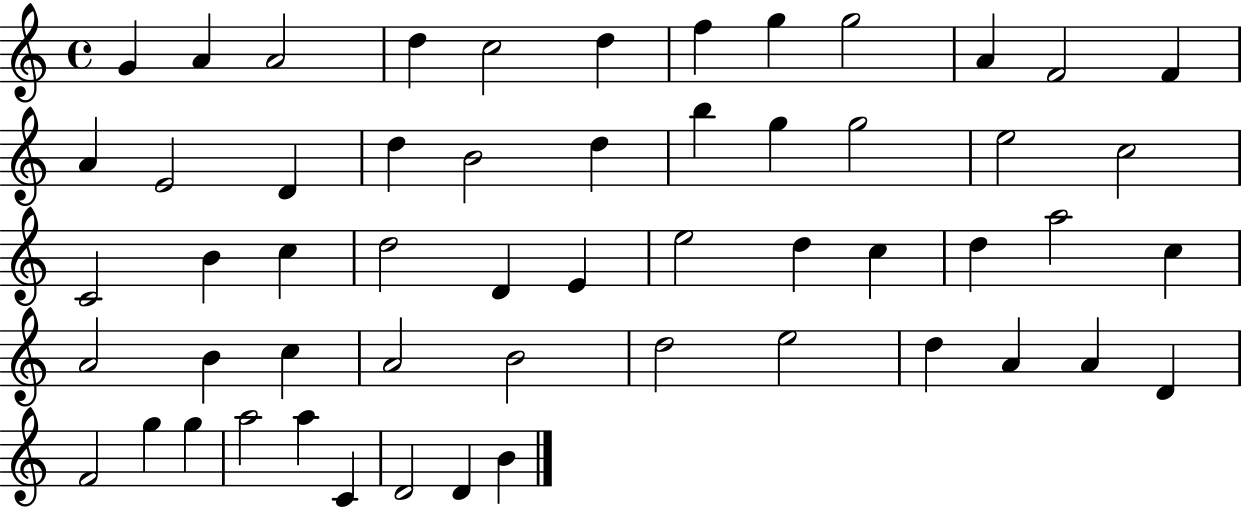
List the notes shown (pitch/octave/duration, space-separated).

G4/q A4/q A4/h D5/q C5/h D5/q F5/q G5/q G5/h A4/q F4/h F4/q A4/q E4/h D4/q D5/q B4/h D5/q B5/q G5/q G5/h E5/h C5/h C4/h B4/q C5/q D5/h D4/q E4/q E5/h D5/q C5/q D5/q A5/h C5/q A4/h B4/q C5/q A4/h B4/h D5/h E5/h D5/q A4/q A4/q D4/q F4/h G5/q G5/q A5/h A5/q C4/q D4/h D4/q B4/q